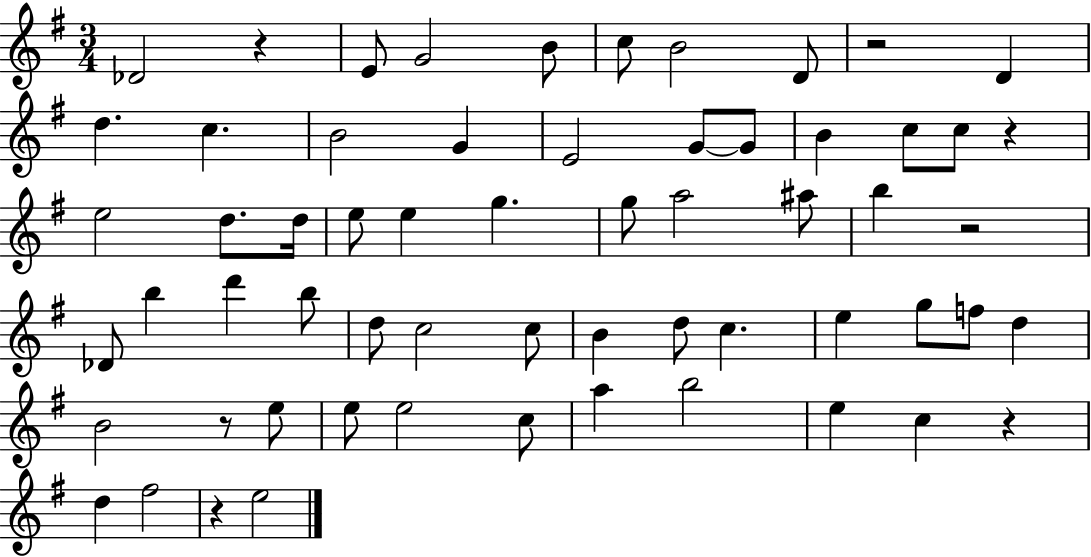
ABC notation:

X:1
T:
M:3/4
L:1/8
K:G
_D4 z2 | E G4 B | c B4 D | z4 D2 |
d3 c3 | B4 G2 | E4 G- G | B2 c c z2 |
e4 d3/2 d/2 | e e2 g3 | g a4 ^a | b2 z4 |
_D b2 =d'2 b | d c4 c | B2 d c3 | e2 g =f d2 |
B4 z e | e e4 c | a2 b4 | e2 c2 z2 |
d2 f4 | z2 e4 |]